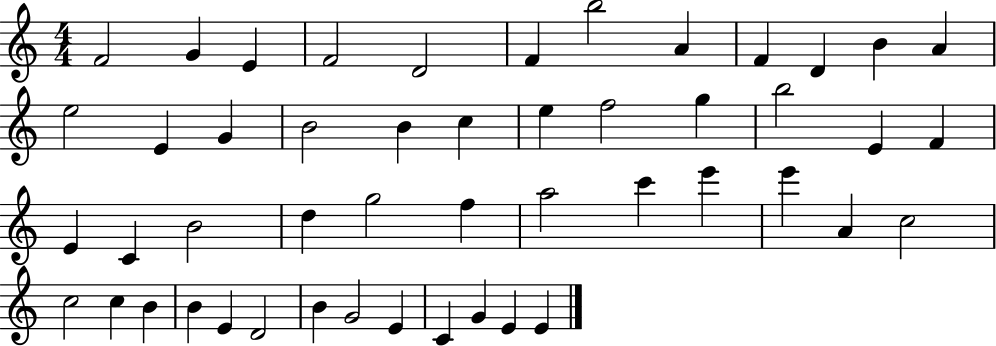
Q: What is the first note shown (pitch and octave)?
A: F4